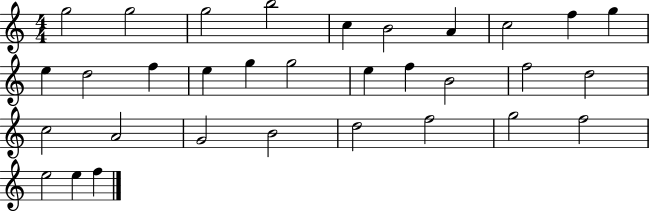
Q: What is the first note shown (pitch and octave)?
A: G5